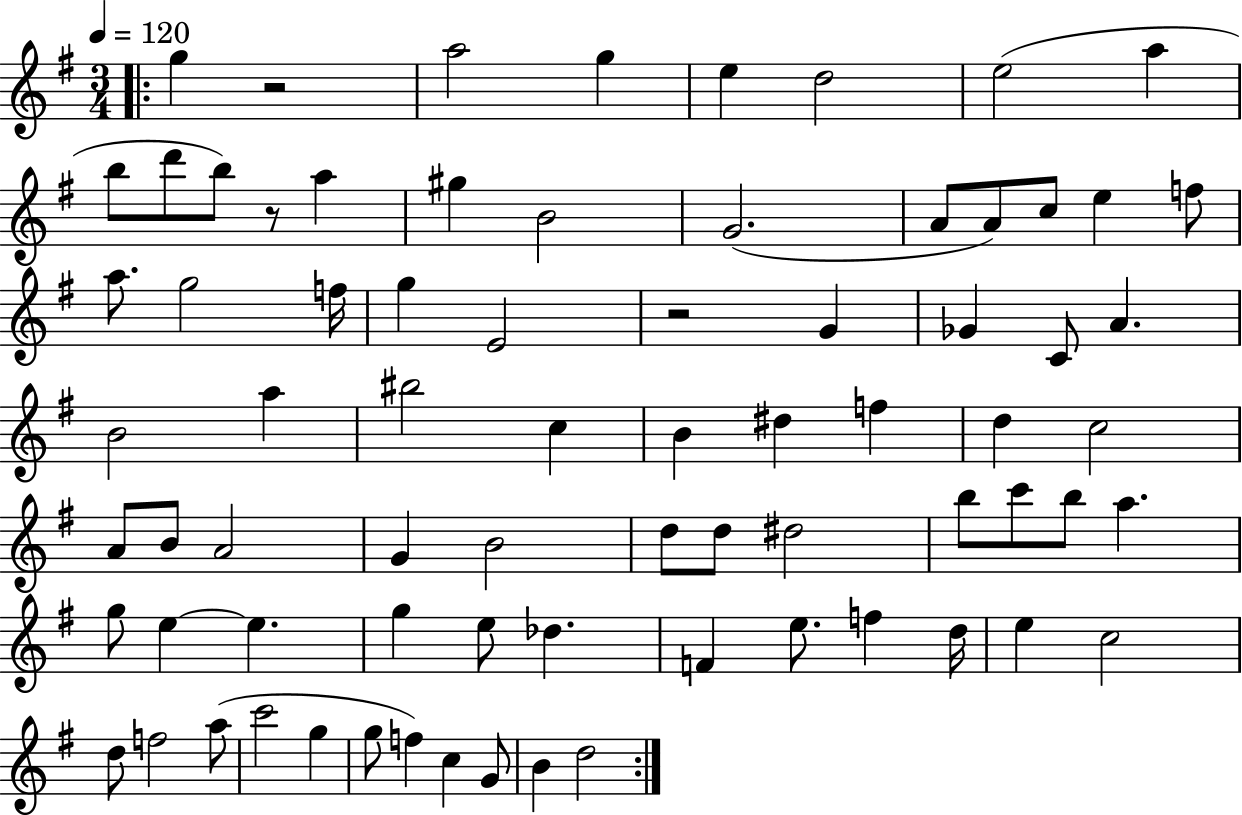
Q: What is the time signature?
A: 3/4